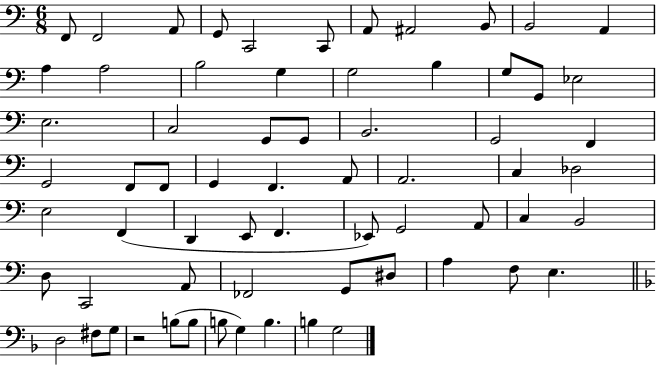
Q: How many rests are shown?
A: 1